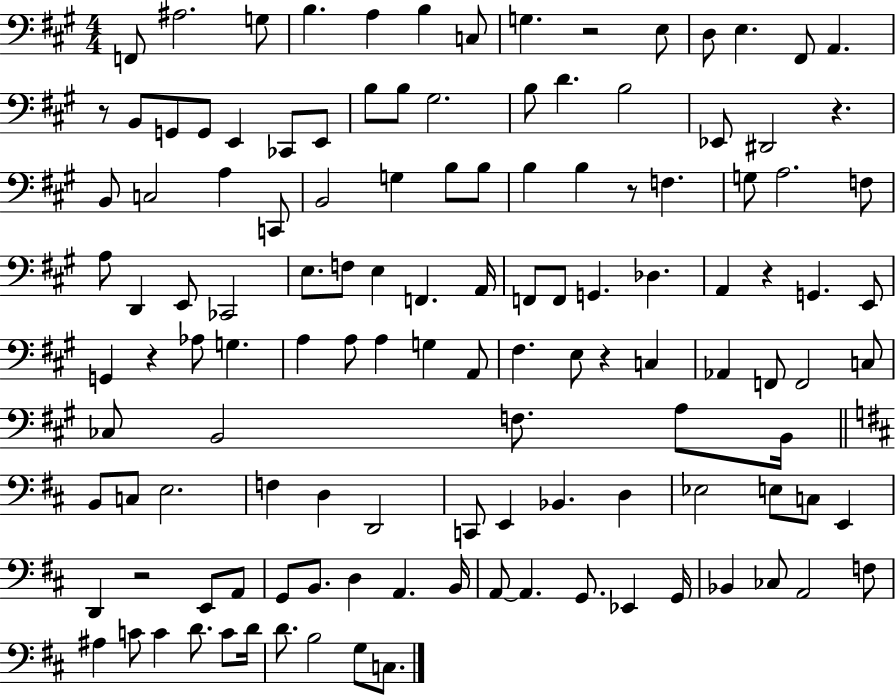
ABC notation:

X:1
T:
M:4/4
L:1/8
K:A clef=bass
=F,, ^A,6 =G, | B,3 A,2 B,2 =C, | =G,3 z4 E, | D, E,3 F,, A,,3 |
z B,, =G,, =G,, E,,2 _C,, E,, | B, B, G,6 | B, D3 B,4 | _E,, ^D,,4 z3 |
B,, =C,4 A,2 =C,, | B,,4 =G,2 B, B, | B,2 B,2 z =F,3 | =G, A,6 =F, |
A, D,,2 E,, _C,,4 | E,3/2 =F, E,2 =F,,3 A,,/2 | =F,, =F,, =G,,3 _D,3 | A,,2 z2 =G,,3 E,, |
=G,,2 z2 _A, =G,3 | A,2 A, A,2 =G,2 A,, | F,3 E, z2 =C,2 | _A,,2 =F,, =F,,4 =C, |
_C, B,,4 =F,3/2 A, B,,/2 ||
K:D clef=bass
B,, =C, E,6 | =F,2 D,2 D,,4 | =C,, E,,2 _B,,3 D,2 | _E,4 =E, =C, =E,,2 |
D,,2 z4 E,, A,, | G,, B,,3/2 D,2 A,,3 B,,/2 | A,,- A,,3 G,,3/2 _E,,2 G,,/2 | _B,,2 _C, A,,4 =F, |
^A,2 =C =C2 D3/2 =C D/2 | D3/2 B,4 G, =C,3/2 |]